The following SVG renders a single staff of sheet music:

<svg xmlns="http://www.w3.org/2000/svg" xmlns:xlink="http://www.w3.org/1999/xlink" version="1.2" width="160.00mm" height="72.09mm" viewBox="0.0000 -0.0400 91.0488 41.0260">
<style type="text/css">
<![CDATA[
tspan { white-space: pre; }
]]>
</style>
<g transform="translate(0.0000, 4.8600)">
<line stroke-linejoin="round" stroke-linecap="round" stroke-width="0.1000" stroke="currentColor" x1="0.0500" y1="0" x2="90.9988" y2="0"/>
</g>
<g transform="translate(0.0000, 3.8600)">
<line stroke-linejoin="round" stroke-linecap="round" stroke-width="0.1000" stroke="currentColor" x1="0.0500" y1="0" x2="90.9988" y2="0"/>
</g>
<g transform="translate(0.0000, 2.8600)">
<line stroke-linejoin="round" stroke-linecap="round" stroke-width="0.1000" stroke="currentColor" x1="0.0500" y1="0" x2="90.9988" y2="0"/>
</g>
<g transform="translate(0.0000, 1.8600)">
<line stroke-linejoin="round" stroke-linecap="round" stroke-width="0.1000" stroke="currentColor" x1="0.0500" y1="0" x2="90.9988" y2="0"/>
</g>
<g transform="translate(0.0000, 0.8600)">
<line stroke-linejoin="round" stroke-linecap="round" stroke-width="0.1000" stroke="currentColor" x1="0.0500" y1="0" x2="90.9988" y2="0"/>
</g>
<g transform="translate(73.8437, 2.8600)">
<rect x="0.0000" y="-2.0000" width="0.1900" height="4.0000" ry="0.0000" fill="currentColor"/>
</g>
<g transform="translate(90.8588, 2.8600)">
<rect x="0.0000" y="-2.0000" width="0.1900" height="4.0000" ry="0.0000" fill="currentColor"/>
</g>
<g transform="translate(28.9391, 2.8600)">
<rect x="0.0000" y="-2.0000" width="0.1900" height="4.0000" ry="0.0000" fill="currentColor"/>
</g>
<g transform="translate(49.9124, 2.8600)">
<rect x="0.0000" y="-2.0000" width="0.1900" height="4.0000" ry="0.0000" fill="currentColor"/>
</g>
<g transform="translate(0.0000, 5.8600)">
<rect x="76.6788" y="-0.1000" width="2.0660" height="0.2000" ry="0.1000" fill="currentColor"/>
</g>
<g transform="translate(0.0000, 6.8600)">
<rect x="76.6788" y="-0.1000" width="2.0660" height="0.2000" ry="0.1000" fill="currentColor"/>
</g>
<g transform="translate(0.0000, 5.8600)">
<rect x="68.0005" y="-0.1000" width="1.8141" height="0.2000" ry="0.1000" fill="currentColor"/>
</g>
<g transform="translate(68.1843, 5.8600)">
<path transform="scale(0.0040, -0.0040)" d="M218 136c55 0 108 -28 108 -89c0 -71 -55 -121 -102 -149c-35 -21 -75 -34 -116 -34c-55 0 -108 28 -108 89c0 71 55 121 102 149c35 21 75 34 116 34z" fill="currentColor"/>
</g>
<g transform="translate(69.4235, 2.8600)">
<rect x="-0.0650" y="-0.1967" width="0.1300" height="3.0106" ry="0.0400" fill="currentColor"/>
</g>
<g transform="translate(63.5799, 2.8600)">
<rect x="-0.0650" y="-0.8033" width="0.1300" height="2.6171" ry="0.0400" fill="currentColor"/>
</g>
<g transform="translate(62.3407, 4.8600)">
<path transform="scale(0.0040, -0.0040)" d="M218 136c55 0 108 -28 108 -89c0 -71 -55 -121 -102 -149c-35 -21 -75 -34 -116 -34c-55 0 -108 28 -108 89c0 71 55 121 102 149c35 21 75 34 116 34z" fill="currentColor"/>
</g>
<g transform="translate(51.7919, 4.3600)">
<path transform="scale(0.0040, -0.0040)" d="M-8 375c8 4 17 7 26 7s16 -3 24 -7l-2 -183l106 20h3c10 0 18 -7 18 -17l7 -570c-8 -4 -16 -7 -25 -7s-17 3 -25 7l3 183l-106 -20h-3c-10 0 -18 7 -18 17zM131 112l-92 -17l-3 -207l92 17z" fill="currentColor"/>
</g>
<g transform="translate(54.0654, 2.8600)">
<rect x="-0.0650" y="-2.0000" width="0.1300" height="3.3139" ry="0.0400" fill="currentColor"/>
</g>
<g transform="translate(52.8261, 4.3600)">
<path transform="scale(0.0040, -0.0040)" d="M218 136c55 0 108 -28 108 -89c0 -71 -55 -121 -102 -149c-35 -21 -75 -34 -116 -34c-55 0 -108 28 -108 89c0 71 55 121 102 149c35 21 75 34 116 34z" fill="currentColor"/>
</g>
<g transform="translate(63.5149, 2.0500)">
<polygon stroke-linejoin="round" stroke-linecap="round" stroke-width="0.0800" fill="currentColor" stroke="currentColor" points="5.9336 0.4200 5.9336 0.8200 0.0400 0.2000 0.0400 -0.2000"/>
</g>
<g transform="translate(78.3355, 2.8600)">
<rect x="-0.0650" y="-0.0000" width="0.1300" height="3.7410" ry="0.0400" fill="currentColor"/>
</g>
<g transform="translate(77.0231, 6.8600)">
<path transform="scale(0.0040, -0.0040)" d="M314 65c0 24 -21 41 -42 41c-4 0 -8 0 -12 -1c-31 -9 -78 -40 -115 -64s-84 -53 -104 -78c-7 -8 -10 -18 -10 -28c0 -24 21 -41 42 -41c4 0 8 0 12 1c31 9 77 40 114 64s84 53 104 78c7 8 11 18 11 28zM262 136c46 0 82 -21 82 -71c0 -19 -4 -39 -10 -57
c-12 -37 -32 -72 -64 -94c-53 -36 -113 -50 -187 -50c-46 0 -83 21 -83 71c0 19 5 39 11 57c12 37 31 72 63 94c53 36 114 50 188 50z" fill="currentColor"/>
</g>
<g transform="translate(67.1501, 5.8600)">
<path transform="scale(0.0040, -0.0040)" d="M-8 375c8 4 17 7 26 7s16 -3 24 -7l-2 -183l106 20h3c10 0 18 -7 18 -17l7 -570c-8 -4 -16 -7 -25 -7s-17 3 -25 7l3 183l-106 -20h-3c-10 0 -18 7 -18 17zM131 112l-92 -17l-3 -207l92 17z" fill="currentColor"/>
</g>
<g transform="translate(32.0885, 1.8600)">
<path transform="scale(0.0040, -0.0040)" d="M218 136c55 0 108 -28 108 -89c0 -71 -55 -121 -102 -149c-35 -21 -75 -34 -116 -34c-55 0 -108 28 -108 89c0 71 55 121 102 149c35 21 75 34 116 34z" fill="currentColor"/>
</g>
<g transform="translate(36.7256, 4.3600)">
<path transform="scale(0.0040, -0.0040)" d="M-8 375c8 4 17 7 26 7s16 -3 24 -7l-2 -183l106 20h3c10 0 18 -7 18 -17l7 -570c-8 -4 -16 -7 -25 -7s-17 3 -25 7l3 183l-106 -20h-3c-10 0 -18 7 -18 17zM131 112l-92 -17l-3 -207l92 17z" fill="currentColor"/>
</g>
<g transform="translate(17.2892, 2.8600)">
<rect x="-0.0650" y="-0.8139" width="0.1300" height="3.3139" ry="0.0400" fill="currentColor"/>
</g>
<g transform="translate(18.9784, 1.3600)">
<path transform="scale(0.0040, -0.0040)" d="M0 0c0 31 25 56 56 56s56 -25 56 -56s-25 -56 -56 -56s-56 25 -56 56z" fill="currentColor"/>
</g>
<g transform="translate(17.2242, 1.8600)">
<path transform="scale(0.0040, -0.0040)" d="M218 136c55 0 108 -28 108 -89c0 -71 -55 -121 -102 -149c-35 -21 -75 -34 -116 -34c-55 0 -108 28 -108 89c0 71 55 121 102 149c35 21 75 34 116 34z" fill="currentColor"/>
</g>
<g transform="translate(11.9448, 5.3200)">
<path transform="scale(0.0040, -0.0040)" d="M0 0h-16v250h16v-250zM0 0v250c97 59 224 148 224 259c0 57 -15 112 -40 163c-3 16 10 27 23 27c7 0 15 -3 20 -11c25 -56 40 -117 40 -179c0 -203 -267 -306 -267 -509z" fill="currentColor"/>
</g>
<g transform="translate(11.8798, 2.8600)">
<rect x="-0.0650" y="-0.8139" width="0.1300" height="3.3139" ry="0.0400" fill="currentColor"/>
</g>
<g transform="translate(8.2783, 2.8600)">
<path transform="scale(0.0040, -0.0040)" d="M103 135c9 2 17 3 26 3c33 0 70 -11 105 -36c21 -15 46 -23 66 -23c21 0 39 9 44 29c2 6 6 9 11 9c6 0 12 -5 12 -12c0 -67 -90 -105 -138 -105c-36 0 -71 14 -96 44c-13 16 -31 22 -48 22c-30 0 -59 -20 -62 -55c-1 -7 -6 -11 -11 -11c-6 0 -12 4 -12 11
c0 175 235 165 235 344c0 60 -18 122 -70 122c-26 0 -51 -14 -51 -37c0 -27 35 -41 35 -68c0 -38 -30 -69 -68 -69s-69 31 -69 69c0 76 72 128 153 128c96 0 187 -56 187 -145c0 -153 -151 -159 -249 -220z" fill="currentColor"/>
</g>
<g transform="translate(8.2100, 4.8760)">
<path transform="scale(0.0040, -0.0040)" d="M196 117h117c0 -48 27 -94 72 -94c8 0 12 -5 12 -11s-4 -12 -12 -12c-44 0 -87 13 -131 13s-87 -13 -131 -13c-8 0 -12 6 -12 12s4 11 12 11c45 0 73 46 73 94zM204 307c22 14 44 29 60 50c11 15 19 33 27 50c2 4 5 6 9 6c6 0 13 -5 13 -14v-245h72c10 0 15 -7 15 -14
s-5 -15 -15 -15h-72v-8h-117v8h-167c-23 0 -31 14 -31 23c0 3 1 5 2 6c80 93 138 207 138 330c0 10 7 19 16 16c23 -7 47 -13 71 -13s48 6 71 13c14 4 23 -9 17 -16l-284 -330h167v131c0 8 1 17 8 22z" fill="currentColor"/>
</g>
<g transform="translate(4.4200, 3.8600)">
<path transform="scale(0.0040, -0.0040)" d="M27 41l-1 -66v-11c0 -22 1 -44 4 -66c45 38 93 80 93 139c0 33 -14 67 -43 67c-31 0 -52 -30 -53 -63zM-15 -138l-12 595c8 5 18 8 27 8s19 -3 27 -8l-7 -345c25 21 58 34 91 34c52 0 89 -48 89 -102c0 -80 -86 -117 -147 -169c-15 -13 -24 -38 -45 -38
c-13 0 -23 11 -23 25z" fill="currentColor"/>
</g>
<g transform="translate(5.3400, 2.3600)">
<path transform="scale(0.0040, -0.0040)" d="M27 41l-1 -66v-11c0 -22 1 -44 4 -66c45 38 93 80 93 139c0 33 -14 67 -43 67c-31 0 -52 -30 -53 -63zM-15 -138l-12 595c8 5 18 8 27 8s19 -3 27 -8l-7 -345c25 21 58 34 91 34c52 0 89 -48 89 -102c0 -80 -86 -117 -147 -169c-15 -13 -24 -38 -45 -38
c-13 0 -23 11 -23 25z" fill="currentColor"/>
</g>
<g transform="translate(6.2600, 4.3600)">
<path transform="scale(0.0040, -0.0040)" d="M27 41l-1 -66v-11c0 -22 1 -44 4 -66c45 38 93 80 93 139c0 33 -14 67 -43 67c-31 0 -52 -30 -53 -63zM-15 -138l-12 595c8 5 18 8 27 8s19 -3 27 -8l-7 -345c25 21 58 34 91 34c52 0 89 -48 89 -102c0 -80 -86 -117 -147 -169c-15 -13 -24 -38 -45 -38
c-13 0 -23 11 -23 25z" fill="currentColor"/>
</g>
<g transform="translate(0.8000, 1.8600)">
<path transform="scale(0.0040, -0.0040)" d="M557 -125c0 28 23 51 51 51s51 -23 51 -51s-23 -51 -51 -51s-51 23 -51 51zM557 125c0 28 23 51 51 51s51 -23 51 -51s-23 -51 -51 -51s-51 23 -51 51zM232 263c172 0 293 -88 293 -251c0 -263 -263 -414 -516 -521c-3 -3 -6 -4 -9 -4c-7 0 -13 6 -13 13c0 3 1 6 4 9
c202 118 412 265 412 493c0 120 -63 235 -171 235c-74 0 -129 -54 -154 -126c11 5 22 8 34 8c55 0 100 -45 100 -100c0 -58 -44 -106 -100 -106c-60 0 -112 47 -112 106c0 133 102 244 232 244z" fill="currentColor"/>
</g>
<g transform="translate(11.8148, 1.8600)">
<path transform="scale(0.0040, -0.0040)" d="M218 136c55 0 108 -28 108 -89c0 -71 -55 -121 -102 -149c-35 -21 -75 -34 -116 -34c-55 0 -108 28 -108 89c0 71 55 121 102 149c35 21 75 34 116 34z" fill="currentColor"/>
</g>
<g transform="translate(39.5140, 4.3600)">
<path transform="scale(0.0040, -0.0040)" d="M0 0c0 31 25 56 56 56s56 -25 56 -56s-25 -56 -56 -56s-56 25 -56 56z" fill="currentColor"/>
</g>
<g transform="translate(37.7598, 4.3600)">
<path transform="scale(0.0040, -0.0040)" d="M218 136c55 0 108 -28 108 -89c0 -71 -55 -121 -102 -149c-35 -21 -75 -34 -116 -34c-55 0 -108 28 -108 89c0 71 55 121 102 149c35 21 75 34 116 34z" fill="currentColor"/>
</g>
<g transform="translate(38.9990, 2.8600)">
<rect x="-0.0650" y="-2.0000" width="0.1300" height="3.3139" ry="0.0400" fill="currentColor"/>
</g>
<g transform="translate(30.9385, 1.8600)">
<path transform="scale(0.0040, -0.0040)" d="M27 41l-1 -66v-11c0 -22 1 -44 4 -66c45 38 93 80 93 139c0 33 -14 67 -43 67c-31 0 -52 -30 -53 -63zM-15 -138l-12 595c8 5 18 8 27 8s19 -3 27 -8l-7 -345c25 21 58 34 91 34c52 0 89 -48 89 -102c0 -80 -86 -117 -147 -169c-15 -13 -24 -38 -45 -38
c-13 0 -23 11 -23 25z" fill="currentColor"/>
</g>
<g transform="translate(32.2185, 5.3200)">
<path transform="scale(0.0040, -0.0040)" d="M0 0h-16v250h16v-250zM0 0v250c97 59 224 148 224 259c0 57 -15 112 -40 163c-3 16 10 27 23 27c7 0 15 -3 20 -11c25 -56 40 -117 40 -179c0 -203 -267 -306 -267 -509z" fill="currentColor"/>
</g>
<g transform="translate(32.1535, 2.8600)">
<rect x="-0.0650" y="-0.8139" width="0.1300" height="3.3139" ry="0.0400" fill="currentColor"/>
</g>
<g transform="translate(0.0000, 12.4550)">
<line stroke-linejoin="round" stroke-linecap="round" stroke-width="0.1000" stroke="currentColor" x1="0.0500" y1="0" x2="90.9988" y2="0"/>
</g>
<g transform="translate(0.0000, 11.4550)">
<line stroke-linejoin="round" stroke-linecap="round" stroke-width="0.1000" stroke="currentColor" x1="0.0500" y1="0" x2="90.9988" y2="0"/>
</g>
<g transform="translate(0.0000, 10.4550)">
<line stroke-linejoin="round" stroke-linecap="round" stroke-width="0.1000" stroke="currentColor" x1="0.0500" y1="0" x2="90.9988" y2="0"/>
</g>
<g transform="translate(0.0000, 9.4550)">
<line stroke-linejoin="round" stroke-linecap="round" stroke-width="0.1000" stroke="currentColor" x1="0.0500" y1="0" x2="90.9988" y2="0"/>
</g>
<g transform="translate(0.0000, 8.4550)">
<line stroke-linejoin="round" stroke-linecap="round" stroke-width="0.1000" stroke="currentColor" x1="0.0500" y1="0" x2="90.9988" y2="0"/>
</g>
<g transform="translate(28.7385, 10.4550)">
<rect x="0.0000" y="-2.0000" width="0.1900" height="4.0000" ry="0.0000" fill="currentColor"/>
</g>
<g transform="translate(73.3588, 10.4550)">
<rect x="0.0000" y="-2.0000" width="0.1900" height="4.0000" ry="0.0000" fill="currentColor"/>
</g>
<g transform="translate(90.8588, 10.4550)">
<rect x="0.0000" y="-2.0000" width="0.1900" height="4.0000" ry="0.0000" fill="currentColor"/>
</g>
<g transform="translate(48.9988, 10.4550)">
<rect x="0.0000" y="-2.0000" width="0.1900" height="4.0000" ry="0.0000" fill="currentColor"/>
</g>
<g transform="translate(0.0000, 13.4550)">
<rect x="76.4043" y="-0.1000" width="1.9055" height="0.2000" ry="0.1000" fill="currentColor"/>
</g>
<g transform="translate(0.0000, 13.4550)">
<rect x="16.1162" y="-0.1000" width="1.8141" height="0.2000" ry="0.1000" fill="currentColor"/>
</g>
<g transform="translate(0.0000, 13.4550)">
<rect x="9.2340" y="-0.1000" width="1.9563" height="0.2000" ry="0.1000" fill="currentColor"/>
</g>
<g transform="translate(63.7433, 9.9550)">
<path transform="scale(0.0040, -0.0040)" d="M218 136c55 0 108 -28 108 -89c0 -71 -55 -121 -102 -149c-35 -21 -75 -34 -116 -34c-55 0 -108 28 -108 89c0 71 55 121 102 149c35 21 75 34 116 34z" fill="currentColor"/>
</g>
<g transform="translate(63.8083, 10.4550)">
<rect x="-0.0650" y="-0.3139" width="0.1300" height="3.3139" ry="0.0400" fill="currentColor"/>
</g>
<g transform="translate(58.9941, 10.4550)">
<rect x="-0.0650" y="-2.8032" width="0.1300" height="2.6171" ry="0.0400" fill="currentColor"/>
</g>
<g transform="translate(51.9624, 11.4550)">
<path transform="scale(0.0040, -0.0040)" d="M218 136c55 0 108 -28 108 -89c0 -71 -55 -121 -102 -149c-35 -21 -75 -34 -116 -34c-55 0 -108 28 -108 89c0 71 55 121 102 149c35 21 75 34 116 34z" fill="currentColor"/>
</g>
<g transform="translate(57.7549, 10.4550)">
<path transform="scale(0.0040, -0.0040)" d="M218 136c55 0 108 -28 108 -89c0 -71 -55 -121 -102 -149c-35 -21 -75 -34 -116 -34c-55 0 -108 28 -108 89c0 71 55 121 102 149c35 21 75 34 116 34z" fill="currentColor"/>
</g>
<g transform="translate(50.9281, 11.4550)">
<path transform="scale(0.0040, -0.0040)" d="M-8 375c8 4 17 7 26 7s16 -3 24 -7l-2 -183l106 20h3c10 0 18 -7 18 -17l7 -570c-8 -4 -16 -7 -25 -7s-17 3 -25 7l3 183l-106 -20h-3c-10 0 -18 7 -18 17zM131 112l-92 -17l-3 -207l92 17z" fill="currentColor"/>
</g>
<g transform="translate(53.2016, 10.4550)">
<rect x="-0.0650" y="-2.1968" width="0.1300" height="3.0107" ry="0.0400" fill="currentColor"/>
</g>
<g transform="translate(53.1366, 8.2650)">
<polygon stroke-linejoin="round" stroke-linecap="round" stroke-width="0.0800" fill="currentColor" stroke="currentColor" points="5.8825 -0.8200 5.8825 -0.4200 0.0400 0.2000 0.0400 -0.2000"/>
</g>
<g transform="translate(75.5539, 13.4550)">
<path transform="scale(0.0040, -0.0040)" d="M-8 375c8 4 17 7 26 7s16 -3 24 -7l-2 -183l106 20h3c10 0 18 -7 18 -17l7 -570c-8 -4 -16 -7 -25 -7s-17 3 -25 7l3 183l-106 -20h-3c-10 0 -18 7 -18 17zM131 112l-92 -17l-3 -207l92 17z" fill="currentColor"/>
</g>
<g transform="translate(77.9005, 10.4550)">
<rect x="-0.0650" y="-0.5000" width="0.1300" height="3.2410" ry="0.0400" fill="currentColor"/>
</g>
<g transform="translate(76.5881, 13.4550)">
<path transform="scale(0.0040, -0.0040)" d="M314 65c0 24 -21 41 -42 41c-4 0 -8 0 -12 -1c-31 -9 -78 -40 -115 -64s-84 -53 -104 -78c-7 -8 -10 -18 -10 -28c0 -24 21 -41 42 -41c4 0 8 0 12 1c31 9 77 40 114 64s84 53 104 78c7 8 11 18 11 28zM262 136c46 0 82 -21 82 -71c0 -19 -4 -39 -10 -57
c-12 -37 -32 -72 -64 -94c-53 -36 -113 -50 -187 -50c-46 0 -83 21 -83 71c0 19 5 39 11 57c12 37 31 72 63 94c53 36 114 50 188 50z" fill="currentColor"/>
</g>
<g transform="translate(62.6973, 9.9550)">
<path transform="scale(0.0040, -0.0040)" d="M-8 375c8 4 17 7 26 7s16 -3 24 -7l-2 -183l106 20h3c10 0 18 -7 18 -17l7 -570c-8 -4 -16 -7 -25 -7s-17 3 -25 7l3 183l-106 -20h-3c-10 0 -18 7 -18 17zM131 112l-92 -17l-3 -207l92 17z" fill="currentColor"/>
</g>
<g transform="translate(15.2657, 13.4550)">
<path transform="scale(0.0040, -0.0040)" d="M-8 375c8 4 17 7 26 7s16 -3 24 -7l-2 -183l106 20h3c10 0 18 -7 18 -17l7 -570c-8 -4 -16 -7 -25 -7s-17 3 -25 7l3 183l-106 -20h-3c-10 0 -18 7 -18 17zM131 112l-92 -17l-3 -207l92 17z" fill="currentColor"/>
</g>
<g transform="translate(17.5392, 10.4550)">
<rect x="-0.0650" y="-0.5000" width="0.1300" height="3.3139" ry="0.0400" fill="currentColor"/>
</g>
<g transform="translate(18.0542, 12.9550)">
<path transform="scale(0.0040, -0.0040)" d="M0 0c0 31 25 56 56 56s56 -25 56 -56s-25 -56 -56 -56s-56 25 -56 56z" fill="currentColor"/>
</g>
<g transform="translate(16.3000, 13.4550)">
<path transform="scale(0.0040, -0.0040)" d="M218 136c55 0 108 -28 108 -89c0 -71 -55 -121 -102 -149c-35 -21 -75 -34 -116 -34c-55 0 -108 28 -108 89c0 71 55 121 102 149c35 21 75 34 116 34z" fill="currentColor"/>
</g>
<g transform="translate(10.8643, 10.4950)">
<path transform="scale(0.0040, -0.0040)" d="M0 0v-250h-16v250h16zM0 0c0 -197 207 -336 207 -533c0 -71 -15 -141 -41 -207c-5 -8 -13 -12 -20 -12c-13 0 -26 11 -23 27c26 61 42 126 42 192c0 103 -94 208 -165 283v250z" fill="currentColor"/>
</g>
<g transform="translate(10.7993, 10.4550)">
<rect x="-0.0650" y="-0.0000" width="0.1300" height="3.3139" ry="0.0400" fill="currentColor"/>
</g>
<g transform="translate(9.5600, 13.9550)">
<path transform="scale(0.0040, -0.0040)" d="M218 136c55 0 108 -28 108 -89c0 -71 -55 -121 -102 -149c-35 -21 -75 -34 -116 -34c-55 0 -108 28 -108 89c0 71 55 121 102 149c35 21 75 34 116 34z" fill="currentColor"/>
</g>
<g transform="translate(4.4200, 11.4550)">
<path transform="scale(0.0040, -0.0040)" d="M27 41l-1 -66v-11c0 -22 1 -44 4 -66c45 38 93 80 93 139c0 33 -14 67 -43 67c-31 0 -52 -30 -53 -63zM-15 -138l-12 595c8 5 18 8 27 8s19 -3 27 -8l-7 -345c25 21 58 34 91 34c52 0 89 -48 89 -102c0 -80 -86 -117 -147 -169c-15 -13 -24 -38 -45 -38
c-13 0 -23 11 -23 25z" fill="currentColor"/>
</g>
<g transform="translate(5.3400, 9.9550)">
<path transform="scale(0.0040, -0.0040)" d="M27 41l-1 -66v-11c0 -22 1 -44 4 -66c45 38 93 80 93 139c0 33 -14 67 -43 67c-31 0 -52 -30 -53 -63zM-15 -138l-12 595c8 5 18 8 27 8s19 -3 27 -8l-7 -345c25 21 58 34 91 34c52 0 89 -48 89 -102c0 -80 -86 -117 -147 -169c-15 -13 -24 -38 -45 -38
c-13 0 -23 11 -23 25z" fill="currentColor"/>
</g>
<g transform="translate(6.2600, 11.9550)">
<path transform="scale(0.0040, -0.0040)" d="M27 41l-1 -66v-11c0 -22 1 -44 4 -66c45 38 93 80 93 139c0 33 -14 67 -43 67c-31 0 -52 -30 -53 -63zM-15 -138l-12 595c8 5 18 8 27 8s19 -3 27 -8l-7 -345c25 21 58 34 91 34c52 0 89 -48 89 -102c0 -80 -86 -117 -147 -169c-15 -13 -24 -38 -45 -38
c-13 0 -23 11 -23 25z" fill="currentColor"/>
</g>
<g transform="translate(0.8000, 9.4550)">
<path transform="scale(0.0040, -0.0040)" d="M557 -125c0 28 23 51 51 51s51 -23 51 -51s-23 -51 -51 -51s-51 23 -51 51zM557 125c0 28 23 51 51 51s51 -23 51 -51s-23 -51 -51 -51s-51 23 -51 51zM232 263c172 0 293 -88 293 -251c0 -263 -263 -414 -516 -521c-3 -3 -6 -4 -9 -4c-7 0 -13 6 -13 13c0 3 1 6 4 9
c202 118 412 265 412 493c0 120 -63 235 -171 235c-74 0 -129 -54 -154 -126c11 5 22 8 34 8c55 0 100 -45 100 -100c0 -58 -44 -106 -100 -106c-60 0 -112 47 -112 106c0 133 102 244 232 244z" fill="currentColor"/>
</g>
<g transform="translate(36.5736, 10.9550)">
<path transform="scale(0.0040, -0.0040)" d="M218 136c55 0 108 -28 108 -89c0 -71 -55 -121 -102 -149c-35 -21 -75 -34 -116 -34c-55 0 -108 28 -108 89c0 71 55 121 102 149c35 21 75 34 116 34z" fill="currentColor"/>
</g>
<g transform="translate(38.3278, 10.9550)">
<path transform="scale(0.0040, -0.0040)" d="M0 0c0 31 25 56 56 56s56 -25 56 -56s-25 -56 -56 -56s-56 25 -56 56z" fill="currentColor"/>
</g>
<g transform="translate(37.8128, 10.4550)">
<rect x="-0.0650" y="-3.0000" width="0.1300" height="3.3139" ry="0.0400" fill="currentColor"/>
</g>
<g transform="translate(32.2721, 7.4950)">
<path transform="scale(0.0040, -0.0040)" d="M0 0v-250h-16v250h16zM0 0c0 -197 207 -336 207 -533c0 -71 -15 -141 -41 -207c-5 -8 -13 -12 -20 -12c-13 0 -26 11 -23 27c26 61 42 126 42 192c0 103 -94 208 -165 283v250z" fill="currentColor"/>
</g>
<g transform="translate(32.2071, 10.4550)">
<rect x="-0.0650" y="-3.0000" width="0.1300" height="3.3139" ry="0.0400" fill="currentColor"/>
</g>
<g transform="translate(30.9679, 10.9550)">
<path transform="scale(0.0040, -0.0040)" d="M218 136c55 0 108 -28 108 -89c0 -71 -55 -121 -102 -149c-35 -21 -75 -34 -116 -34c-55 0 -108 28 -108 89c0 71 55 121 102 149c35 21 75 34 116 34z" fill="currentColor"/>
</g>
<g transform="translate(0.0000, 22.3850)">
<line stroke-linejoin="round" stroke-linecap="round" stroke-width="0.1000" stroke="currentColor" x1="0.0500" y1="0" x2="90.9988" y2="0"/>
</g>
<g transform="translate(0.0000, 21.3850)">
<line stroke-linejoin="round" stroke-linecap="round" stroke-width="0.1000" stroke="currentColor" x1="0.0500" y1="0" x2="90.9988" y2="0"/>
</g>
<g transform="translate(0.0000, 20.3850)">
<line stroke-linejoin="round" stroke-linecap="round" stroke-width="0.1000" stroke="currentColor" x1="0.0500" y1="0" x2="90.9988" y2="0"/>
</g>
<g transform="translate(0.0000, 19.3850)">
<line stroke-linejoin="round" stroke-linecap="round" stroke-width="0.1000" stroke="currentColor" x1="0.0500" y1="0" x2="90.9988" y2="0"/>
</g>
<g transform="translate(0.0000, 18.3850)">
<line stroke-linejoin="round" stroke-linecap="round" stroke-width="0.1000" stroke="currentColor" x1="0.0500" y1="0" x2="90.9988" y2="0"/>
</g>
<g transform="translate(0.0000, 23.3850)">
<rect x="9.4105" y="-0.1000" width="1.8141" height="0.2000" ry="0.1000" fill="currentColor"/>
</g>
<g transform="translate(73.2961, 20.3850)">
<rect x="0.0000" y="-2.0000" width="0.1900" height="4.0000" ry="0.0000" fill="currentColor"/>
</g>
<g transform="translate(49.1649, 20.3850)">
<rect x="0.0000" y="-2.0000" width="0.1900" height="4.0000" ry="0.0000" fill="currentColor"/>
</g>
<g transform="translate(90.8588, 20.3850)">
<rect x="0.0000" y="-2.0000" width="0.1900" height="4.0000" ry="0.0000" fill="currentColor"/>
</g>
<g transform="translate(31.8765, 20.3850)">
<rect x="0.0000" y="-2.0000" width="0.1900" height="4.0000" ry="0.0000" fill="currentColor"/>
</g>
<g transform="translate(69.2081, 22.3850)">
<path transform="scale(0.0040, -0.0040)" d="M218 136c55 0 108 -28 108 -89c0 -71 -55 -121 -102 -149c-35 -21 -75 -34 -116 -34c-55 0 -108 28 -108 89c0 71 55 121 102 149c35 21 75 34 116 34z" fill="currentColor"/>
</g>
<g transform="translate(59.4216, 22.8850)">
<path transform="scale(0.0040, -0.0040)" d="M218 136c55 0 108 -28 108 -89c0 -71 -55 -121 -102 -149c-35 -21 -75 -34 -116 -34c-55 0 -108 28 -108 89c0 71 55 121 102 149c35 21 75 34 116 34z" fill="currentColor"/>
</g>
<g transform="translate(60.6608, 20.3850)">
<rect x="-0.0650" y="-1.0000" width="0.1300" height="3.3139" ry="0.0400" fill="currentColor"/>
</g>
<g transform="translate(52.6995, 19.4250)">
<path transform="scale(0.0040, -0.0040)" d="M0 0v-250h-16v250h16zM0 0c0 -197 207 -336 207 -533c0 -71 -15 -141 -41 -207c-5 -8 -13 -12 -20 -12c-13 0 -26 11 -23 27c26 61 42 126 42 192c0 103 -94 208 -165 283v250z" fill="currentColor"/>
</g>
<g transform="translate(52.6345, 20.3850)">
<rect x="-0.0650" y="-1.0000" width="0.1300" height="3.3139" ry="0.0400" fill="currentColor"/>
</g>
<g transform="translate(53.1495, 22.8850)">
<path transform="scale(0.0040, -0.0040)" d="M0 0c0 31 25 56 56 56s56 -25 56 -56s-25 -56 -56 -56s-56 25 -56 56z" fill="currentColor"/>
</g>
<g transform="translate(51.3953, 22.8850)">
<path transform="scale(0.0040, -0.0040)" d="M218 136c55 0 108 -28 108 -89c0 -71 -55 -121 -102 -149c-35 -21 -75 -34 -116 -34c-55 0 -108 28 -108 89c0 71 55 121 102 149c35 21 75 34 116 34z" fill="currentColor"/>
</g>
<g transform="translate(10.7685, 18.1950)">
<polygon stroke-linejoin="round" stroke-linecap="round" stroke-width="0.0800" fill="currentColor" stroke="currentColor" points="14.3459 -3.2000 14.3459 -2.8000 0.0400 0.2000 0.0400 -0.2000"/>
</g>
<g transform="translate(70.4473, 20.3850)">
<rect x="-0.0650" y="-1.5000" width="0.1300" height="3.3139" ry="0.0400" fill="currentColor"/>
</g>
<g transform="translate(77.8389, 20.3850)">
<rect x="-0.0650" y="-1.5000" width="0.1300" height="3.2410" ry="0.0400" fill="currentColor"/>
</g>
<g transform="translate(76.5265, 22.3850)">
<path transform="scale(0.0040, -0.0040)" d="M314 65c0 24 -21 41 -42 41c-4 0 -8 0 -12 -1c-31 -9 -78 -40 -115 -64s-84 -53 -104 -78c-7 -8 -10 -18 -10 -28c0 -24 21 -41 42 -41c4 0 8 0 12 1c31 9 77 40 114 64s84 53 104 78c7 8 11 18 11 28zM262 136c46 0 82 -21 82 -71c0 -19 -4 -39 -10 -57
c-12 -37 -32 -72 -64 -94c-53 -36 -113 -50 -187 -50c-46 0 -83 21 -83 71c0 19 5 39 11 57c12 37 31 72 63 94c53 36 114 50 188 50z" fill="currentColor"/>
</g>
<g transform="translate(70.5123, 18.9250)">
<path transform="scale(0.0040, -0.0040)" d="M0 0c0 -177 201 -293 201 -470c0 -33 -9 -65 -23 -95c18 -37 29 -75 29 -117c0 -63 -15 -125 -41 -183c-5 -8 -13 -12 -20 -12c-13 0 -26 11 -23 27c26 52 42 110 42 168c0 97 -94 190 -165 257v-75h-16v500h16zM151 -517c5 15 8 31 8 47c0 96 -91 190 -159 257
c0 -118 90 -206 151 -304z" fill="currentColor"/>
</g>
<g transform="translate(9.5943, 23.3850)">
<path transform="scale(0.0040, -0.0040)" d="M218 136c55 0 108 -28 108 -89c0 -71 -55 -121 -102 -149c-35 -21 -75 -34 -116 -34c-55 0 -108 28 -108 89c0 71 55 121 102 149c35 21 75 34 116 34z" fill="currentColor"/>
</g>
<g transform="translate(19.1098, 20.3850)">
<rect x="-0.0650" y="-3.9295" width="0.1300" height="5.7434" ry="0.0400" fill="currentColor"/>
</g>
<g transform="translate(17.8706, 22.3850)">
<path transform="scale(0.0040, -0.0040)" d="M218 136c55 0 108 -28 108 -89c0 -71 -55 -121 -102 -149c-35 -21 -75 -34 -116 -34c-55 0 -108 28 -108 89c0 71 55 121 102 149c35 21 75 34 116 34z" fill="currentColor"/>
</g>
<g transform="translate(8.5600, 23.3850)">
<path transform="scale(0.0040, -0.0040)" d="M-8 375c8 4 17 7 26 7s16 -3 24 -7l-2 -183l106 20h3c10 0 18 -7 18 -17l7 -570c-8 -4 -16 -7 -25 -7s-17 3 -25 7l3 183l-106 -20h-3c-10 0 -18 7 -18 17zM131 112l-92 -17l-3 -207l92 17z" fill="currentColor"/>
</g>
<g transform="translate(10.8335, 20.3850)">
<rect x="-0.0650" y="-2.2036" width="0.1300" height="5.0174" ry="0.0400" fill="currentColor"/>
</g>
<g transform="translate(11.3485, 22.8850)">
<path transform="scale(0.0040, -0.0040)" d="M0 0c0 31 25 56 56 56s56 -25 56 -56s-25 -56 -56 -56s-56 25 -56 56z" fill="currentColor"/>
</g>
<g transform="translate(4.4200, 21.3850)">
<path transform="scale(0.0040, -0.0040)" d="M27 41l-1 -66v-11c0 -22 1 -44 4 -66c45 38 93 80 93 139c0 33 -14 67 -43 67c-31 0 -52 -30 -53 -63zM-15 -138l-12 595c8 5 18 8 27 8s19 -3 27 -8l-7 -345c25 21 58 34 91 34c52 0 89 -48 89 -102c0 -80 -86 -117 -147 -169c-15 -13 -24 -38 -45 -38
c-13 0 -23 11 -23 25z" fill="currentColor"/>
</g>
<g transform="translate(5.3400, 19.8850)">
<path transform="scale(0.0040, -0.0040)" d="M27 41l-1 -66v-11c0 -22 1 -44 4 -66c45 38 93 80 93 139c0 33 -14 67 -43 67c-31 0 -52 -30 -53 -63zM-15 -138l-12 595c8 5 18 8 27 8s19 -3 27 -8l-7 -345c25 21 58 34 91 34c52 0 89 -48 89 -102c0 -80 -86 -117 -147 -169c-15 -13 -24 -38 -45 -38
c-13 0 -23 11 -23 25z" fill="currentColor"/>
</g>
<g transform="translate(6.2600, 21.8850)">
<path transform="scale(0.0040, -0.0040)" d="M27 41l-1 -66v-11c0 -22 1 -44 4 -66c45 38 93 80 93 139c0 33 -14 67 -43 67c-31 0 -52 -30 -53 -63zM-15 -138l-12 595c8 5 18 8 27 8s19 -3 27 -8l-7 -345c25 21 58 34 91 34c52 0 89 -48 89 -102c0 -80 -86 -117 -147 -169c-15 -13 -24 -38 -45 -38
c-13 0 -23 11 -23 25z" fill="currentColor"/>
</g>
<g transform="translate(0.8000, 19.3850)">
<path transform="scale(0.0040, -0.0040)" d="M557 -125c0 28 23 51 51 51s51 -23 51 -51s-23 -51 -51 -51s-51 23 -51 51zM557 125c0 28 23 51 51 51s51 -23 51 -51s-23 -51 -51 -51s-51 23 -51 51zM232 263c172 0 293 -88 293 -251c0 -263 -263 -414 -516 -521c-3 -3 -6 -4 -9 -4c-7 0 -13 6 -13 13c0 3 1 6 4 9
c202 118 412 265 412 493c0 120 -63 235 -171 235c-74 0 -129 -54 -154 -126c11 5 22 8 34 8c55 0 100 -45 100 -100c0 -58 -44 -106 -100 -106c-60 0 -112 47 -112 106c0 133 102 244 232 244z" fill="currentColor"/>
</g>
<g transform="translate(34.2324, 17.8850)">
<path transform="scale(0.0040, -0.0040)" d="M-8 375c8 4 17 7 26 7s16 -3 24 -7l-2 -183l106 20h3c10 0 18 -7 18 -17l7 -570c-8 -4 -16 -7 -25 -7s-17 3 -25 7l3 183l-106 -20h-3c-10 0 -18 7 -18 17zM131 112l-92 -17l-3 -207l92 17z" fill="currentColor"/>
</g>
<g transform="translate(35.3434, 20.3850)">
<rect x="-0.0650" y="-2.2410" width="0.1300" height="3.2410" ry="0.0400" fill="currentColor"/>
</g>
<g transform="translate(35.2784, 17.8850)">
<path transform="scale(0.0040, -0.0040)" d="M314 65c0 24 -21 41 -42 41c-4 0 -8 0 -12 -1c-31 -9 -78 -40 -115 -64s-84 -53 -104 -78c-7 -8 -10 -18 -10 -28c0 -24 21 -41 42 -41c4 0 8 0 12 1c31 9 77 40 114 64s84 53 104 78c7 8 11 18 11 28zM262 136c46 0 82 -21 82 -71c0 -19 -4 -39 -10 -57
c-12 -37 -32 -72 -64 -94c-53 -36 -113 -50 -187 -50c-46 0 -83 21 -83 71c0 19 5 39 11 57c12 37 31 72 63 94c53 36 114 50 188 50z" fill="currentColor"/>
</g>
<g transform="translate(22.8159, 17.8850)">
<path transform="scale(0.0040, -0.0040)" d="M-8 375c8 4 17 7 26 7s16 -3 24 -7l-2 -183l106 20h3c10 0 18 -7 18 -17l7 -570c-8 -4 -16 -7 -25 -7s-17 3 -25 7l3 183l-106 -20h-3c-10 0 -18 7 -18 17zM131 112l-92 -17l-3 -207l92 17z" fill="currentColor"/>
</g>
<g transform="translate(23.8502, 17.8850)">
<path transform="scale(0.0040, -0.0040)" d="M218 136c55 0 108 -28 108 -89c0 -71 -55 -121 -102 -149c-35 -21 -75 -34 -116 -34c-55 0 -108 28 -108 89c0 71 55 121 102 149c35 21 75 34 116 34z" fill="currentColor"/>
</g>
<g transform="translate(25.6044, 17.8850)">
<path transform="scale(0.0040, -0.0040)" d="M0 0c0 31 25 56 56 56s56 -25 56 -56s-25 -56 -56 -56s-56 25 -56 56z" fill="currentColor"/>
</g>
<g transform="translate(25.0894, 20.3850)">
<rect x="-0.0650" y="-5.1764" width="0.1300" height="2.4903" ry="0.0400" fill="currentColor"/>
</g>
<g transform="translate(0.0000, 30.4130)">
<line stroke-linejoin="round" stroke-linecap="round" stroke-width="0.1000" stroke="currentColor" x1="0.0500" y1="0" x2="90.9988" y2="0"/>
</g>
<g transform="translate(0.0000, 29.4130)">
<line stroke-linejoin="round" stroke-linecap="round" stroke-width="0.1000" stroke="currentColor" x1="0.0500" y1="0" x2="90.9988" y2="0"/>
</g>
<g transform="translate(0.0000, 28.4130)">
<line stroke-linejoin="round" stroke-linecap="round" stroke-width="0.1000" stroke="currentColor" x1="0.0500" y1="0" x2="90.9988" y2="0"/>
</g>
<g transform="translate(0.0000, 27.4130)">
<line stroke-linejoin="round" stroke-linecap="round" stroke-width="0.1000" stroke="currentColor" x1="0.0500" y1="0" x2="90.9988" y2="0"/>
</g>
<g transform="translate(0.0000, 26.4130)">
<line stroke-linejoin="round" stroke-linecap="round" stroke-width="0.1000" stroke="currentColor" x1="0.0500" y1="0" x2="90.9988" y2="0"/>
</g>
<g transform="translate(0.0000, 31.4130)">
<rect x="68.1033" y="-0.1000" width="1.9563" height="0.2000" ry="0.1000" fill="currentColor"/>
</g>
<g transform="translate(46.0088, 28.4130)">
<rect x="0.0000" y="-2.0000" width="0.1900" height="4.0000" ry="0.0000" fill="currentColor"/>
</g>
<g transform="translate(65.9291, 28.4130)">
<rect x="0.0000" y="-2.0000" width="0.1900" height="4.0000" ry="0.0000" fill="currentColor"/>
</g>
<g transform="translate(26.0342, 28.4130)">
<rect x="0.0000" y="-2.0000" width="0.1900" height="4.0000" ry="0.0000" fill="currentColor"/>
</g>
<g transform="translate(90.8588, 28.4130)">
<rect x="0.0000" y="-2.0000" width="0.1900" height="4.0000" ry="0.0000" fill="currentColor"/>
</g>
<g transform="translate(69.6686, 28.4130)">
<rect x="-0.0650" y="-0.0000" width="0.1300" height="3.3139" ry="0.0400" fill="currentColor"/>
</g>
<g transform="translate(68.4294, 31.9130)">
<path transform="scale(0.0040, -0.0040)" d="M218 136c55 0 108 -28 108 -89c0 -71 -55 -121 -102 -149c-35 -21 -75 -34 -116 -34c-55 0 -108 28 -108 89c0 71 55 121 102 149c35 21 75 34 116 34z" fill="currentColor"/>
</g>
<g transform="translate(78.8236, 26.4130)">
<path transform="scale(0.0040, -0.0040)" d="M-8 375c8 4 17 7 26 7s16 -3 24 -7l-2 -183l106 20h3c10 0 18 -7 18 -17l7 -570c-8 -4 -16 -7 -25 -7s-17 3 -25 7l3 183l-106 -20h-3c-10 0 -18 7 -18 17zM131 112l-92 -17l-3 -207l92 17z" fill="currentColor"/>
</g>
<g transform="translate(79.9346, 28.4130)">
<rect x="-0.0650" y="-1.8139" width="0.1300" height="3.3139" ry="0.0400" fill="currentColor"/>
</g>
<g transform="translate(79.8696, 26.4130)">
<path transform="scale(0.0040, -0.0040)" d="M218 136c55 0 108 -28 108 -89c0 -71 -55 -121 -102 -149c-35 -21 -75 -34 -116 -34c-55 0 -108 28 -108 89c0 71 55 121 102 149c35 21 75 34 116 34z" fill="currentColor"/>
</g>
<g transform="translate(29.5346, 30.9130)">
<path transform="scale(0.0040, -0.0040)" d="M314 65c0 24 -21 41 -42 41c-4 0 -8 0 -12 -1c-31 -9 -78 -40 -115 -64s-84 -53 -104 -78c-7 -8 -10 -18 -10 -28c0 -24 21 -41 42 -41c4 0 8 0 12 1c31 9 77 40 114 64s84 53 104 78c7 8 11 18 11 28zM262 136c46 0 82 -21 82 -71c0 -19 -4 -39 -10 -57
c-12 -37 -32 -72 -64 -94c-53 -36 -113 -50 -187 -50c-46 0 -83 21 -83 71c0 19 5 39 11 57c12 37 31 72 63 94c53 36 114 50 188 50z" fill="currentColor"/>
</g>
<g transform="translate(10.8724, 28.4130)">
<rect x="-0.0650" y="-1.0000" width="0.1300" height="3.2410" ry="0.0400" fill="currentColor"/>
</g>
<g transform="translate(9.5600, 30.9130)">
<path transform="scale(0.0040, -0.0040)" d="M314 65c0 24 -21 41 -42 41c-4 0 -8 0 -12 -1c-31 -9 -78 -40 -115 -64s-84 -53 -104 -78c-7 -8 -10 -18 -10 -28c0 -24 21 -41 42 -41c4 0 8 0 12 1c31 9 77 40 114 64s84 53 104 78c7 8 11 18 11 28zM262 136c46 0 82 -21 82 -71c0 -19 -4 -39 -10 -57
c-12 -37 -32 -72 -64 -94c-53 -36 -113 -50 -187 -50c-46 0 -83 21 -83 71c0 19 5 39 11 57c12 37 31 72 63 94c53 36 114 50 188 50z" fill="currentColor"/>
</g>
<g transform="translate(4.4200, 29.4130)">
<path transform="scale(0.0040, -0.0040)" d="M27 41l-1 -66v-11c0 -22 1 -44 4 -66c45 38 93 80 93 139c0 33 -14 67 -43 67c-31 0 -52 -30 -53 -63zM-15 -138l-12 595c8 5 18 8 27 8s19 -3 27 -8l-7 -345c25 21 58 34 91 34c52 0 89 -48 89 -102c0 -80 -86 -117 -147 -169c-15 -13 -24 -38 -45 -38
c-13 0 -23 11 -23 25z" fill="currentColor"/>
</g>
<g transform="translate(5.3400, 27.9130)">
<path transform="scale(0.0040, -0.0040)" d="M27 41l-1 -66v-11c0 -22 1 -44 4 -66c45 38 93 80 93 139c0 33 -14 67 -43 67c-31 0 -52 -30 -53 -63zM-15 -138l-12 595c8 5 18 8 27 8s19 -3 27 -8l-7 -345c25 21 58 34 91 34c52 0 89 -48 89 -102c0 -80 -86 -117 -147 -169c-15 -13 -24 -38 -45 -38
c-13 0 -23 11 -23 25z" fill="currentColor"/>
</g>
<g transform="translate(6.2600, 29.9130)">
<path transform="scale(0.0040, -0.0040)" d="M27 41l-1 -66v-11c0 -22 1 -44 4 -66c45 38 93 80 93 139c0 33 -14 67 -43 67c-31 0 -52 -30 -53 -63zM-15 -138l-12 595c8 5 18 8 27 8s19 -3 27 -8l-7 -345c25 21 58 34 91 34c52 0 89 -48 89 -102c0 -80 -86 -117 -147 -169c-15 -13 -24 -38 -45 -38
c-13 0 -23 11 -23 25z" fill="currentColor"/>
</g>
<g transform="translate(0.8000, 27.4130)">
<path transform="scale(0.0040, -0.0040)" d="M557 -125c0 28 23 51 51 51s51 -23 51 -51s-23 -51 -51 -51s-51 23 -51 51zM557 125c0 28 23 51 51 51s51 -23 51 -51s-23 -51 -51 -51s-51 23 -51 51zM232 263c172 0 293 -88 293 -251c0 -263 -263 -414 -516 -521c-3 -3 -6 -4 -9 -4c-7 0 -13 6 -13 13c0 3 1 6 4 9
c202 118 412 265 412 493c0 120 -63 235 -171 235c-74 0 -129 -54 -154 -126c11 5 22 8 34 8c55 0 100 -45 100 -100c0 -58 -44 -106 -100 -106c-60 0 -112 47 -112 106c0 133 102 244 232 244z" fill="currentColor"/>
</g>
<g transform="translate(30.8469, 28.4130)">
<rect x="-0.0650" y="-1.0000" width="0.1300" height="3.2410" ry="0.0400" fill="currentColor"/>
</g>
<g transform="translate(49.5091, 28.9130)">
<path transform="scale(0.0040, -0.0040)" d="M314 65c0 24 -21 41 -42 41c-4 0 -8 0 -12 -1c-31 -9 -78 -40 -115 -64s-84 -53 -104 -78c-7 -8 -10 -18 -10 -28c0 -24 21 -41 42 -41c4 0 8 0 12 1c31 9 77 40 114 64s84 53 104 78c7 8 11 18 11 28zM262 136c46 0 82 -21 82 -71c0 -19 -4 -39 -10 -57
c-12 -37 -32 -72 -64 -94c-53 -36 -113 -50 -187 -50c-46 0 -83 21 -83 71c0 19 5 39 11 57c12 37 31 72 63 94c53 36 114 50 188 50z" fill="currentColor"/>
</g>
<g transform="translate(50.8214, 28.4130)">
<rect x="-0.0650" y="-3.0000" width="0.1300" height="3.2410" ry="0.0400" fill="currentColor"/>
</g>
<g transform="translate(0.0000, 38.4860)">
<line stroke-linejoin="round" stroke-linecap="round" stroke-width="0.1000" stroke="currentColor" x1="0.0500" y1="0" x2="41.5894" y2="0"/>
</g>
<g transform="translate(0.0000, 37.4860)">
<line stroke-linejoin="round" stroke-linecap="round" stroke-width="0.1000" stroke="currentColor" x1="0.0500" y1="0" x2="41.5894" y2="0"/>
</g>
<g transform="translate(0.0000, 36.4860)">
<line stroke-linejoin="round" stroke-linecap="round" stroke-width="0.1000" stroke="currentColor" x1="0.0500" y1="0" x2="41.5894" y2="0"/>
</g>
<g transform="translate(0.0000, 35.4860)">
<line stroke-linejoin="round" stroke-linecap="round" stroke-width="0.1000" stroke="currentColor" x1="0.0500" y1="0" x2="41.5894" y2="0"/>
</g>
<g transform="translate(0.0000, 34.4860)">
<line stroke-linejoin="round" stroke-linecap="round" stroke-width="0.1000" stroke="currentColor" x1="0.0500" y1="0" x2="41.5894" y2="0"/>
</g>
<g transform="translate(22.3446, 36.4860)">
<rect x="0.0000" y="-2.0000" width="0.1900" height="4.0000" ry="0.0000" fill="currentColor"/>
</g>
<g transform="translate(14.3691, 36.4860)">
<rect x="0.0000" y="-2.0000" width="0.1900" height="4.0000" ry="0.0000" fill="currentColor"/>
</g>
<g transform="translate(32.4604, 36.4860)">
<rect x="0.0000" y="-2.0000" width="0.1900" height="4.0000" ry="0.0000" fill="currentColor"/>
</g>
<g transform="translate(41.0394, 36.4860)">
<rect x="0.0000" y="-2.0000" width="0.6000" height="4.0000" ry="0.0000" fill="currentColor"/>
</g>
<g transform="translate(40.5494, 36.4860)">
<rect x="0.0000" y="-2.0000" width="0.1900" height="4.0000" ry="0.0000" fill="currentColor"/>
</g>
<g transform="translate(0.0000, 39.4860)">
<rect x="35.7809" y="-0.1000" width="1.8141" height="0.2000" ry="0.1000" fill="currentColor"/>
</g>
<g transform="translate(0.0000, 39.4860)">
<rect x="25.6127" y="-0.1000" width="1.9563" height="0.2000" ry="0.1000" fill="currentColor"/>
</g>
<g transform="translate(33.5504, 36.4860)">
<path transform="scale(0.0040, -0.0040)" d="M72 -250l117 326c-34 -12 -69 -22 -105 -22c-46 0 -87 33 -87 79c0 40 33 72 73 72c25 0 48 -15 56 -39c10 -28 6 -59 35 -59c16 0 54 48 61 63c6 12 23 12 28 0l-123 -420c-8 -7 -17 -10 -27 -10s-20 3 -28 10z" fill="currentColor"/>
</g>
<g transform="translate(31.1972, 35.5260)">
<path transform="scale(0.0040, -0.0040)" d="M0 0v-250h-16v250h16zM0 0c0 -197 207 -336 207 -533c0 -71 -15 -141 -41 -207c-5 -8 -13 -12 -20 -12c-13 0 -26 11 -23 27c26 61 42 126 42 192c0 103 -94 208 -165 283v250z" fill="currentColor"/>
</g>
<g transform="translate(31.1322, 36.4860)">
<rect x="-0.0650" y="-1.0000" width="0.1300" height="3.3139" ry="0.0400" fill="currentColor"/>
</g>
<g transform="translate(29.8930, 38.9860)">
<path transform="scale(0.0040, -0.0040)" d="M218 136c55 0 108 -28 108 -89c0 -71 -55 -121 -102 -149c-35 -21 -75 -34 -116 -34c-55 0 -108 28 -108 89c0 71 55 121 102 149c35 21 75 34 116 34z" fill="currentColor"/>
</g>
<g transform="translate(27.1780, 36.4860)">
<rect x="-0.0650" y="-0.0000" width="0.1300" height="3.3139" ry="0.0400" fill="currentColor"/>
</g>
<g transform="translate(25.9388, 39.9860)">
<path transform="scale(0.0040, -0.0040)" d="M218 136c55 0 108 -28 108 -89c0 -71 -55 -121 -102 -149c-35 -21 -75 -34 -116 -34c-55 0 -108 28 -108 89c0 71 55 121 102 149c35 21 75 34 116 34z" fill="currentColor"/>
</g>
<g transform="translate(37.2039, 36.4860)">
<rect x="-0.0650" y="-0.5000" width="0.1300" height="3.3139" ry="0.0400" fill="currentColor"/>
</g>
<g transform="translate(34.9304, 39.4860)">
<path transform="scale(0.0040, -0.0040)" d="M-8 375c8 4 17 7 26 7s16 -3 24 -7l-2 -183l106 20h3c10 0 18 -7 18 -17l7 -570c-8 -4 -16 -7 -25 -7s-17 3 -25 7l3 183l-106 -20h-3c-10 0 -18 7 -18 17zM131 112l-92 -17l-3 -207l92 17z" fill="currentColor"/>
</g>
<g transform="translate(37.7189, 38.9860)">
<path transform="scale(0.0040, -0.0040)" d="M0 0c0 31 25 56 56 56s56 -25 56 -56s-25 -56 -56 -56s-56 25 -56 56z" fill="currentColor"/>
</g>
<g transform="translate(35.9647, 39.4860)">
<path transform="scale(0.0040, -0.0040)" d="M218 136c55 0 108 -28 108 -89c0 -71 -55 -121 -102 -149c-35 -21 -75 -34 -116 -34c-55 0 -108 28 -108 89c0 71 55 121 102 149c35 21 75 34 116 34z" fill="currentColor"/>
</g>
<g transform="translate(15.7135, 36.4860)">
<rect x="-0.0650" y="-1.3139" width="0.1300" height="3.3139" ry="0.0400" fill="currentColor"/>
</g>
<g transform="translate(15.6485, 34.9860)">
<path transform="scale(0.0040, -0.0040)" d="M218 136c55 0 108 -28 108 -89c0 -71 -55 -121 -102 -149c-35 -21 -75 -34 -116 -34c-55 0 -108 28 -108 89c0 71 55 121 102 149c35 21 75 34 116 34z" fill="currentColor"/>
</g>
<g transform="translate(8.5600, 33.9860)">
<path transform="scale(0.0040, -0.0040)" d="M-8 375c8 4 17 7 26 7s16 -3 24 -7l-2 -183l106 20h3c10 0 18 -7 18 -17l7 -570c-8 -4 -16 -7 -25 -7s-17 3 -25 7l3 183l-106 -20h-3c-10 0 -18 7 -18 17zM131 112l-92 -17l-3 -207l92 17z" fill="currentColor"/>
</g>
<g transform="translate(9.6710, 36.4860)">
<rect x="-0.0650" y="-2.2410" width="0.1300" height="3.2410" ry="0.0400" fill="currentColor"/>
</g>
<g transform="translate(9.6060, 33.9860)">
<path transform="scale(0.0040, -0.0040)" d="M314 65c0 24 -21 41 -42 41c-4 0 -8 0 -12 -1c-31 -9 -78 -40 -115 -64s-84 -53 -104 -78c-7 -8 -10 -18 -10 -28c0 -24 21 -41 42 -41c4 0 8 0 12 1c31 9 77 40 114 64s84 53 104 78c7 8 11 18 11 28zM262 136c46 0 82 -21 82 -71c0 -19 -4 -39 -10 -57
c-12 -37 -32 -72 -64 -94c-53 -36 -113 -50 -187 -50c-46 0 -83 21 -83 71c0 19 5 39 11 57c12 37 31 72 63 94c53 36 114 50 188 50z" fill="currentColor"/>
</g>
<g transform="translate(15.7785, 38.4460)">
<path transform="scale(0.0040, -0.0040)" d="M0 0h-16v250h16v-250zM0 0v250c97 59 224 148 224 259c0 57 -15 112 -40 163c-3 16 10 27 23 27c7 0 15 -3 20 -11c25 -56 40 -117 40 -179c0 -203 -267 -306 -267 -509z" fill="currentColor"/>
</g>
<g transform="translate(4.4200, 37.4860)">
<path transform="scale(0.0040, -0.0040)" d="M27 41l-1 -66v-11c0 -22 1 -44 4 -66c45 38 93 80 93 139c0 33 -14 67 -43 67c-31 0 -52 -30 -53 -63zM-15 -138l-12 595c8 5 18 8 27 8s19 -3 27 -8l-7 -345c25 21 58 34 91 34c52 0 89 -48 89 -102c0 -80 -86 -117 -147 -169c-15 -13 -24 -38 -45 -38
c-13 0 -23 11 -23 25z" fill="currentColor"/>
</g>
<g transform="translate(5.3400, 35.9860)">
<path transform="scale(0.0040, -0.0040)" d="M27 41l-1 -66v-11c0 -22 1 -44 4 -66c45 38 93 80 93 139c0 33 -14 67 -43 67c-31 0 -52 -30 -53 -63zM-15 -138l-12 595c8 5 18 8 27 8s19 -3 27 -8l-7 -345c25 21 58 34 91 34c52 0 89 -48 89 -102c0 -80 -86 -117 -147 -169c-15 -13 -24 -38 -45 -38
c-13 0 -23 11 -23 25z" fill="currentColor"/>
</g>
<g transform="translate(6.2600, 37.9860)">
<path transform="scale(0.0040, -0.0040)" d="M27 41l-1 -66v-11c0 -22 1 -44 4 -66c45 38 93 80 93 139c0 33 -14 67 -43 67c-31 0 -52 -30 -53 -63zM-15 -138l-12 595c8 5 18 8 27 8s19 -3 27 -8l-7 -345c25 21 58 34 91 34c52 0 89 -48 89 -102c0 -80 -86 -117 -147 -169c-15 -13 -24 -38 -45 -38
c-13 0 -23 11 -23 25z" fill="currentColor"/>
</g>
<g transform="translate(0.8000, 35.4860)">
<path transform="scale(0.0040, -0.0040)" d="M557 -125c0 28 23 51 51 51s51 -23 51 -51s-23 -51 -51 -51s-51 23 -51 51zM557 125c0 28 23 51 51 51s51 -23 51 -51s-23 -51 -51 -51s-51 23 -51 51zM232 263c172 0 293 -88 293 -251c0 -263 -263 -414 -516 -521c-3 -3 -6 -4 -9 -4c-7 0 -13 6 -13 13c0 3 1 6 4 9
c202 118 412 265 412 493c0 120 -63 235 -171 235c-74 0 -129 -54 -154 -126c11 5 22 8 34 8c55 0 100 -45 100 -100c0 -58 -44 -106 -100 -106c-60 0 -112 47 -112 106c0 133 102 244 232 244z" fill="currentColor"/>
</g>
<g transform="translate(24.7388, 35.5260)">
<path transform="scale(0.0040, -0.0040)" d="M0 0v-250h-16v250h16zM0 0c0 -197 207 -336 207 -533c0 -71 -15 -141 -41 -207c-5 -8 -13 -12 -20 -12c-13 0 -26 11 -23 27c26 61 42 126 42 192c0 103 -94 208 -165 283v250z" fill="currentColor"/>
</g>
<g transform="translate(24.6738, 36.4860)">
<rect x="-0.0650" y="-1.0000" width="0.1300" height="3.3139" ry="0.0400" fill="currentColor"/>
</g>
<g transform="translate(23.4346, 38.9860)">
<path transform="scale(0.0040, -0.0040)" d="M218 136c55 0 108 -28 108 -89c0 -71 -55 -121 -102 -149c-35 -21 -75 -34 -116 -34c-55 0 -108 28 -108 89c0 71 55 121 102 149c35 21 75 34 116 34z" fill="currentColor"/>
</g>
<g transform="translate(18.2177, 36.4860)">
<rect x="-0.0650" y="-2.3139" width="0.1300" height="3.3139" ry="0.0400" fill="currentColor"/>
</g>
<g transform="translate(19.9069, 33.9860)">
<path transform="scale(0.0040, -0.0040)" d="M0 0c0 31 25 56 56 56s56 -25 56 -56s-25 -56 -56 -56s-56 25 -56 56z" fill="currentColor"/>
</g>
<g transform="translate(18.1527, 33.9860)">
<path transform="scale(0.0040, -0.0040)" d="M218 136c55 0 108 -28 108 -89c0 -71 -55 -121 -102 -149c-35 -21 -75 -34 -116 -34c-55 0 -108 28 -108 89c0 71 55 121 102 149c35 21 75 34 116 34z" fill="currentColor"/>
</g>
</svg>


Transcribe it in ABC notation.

X:1
T:
M:2/4
L:1/8
K:Eb clef=bass
F, F,3 | _F, =A,,3 | =A,,2 G,, =E,, | C,,4 |
D,, =E,,3 | C, C,3 | =B,, D, =E,2 | =E,,4 |
=E,,3/2 G,, =B,3/2 | =B,4 | F,,3/2 F,,2 G,,/2 | G,,4 |
F,,4 | F,,4 | C,4 | D,,2 =A,2 |
=B,4 | G, B,3 | F,, D,,2 F,, | z =E,,3 |]